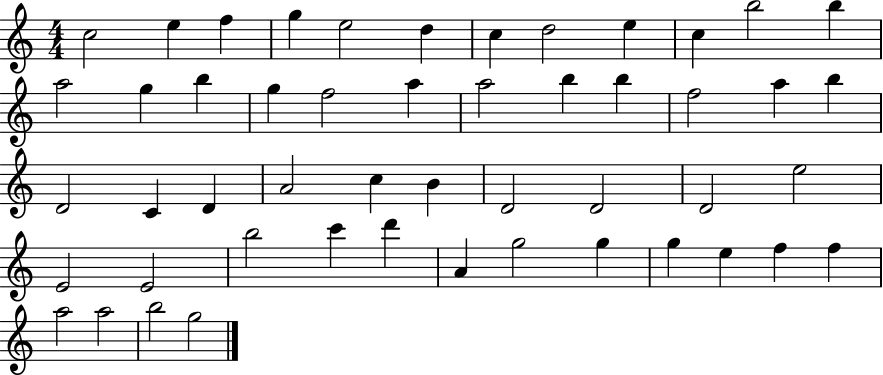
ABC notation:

X:1
T:
M:4/4
L:1/8
K:C
c4 e2 f2 | g2 e4 d2 | c2 d4 e2 | c2 b4 b2 |
a4 g2 b2 | g2 f4 a2 | a4 b2 b2 | f4 a2 b2 |
D4 C2 D2 | A4 c2 B2 | D4 D4 | D4 e4 |
E4 E4 | b4 c'2 d'2 | A2 g4 g2 | g2 e2 f2 f2 |
a4 a4 | b4 g4 |]